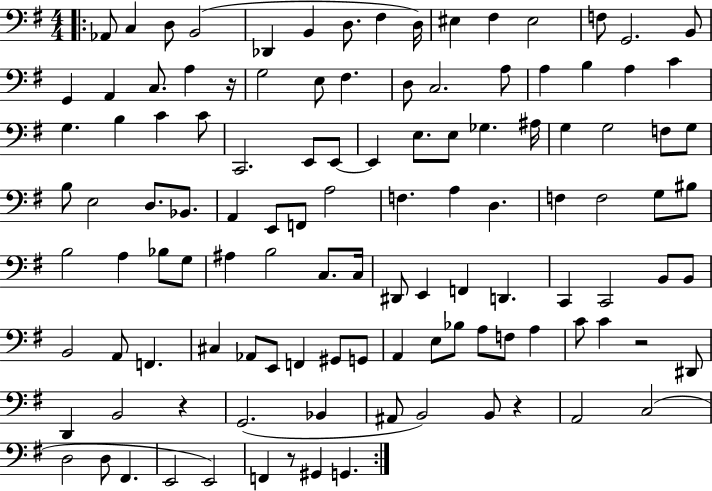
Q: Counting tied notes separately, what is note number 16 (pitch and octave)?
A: G2